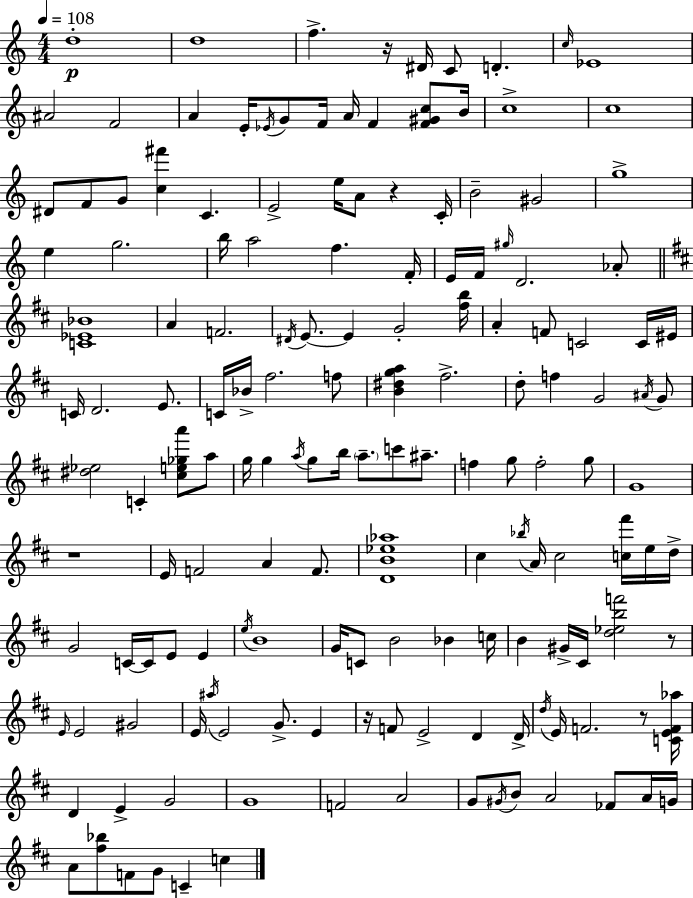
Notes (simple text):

D5/w D5/w F5/q. R/s D#4/s C4/e D4/q. {C5/s} Eb4/w A#4/h F4/h A4/q E4/s {Eb4/s} G4/e F4/s A4/s F4/q [F4,G#4,C5]/e B4/s C5/w C5/w D#4/e F4/e G4/e [C5,F#6]/q C4/q. E4/h E5/s A4/e R/q C4/s B4/h G#4/h G5/w E5/q G5/h. B5/s A5/h F5/q. F4/s E4/s F4/s {G#5/s} D4/h. Ab4/e [C4,Eb4,Bb4]/w A4/q F4/h. {D#4/s} E4/e. E4/q G4/h [F#5,B5]/s A4/q F4/e C4/h C4/s E#4/s C4/s D4/h. E4/e. C4/s Bb4/s F#5/h. F5/e [B4,D#5,G5,A5]/q F#5/h. D5/e F5/q G4/h {A#4/s} G4/e [D#5,Eb5]/h C4/q [C#5,E5,Gb5,A6]/e A5/e G5/s G5/q {A5/s} G5/e B5/s A5/e. C6/e A#5/e. F5/q G5/e F5/h G5/e G4/w R/w E4/s F4/h A4/q F4/e. [D4,B4,Eb5,Ab5]/w C#5/q {Bb5/s} A4/s C#5/h [C5,F#6]/s E5/s D5/s G4/h C4/s C4/s E4/e E4/q {E5/s} B4/w G4/s C4/e B4/h Bb4/q C5/s B4/q G#4/s C#4/s [D5,Eb5,B5,F6]/h R/e {E4/s} E4/h G#4/h E4/s {A#5/s} E4/h G4/e. E4/q R/s F4/e E4/h D4/q D4/s {D5/s} E4/s F4/h. R/e [C4,E4,F4,Ab5]/s D4/q E4/q G4/h G4/w F4/h A4/h G4/e {G#4/s} B4/e A4/h Fb4/e A4/s G4/s A4/e [F#5,Bb5]/e F4/e G4/e C4/q C5/q